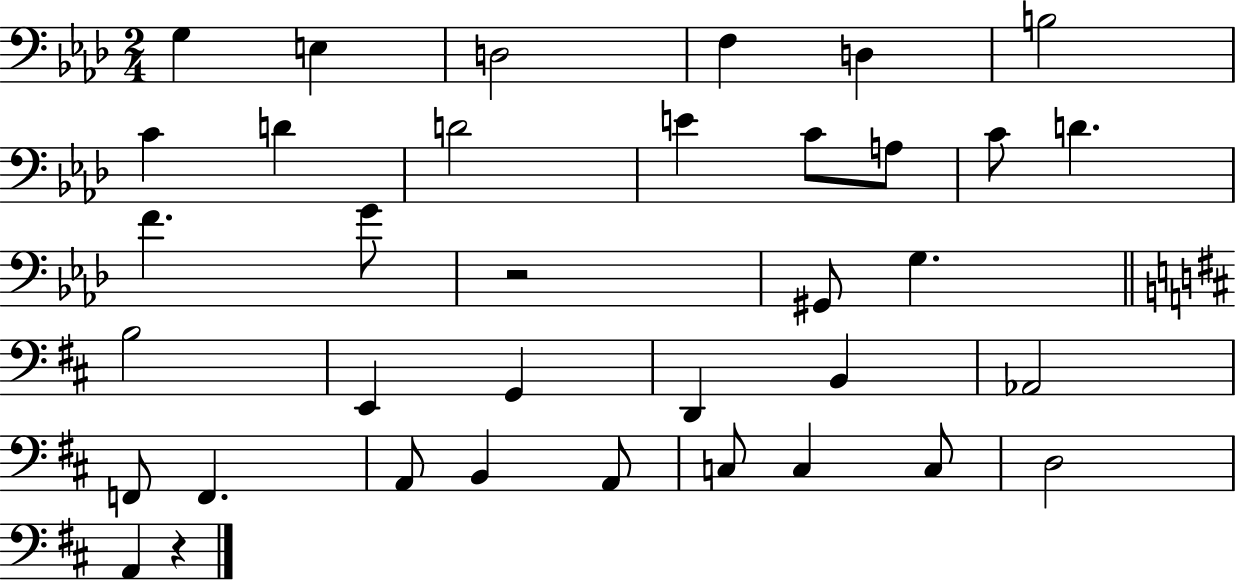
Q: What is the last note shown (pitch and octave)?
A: A2